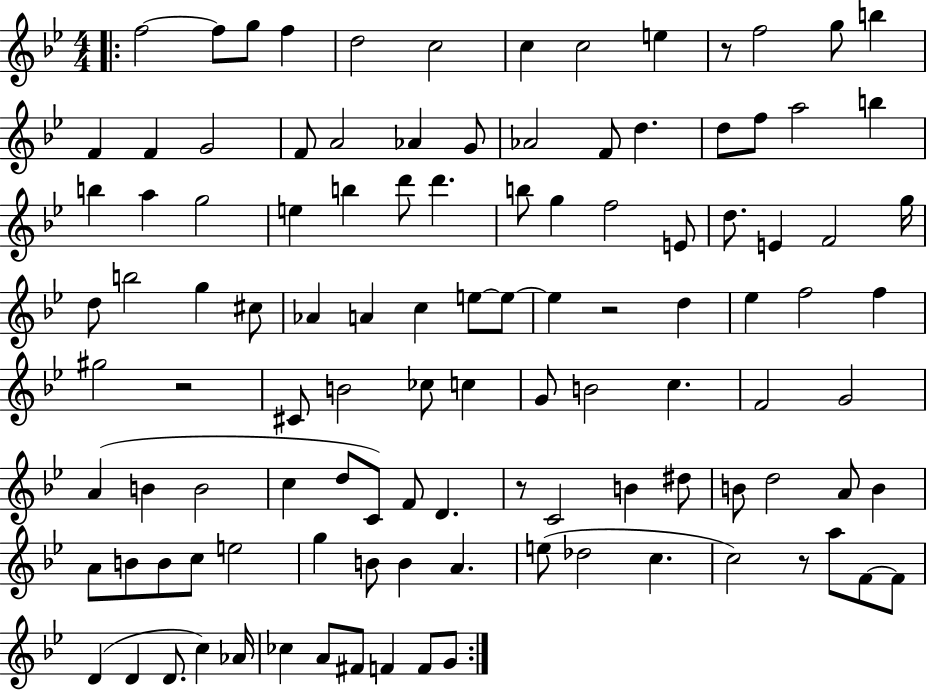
X:1
T:
M:4/4
L:1/8
K:Bb
|: f4- f g f2 | d4 c4 | c2 c4 =e2 | z f4 g =b2 |
F2 F2 G4 | F A4 _A2 G | _A4 F d3 | d f a4 =b2 |
=b2 a2 g4 | =e2 =b2 d' d'3 | =b g2 f4 =E | d3/2 =E2 F4 g/2 |
d =b4 g2 ^c | _A2 =A2 c2 =e- =e- | =e2 z4 d2 | e2 f4 f2 |
^g4 z4 | ^C =B4 _c =c2 | G =B4 c3 | F4 G4 |
(A2 =B2 =B4 | c2 d C) F D3 | z C4 =B2 ^d | =B d4 A =B2 |
A =B =B c =e4 | g2 =B =B2 A3 | (=e _d4 c3 | c4) z a F- F |
(D2 D2 D3/2 c2) _A/2 | _c2 A ^F =F2 =F G :|